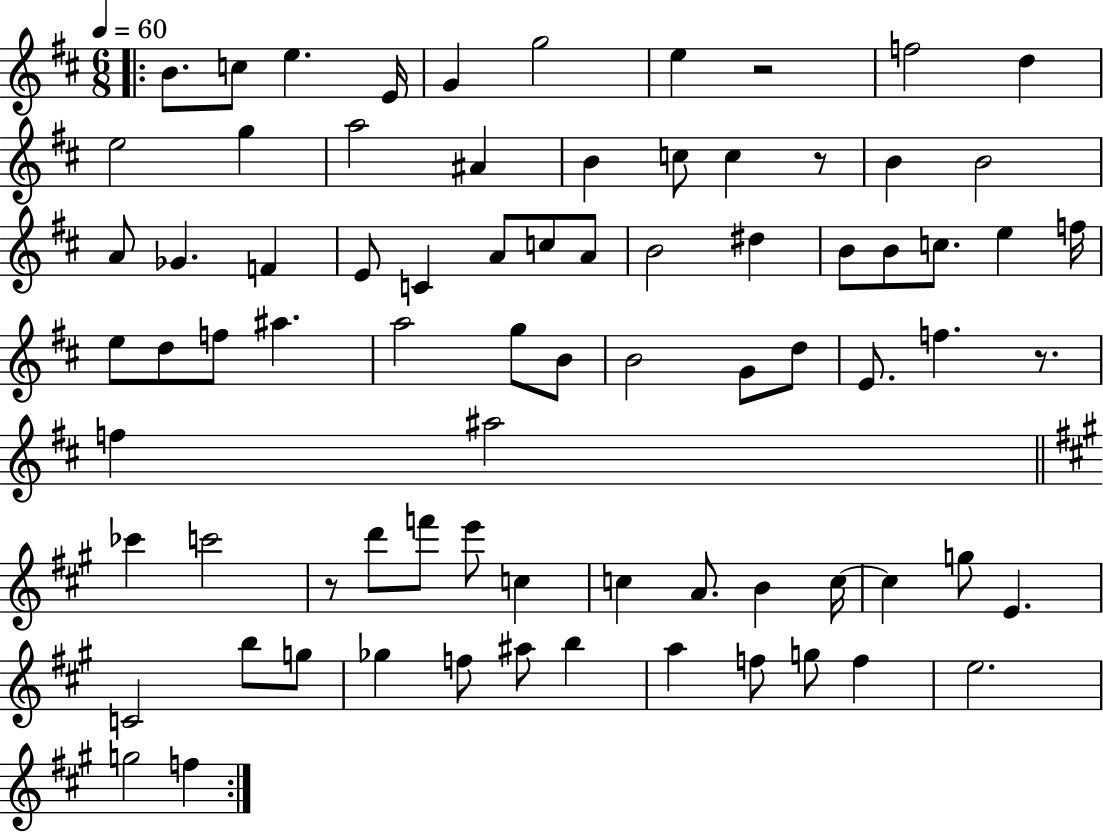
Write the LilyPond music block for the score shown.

{
  \clef treble
  \numericTimeSignature
  \time 6/8
  \key d \major
  \tempo 4 = 60
  \repeat volta 2 { \bar ".|:" b'8. c''8 e''4. e'16 | g'4 g''2 | e''4 r2 | f''2 d''4 | \break e''2 g''4 | a''2 ais'4 | b'4 c''8 c''4 r8 | b'4 b'2 | \break a'8 ges'4. f'4 | e'8 c'4 a'8 c''8 a'8 | b'2 dis''4 | b'8 b'8 c''8. e''4 f''16 | \break e''8 d''8 f''8 ais''4. | a''2 g''8 b'8 | b'2 g'8 d''8 | e'8. f''4. r8. | \break f''4 ais''2 | \bar "||" \break \key a \major ces'''4 c'''2 | r8 d'''8 f'''8 e'''8 c''4 | c''4 a'8. b'4 c''16~ | c''4 g''8 e'4. | \break c'2 b''8 g''8 | ges''4 f''8 ais''8 b''4 | a''4 f''8 g''8 f''4 | e''2. | \break g''2 f''4 | }
}